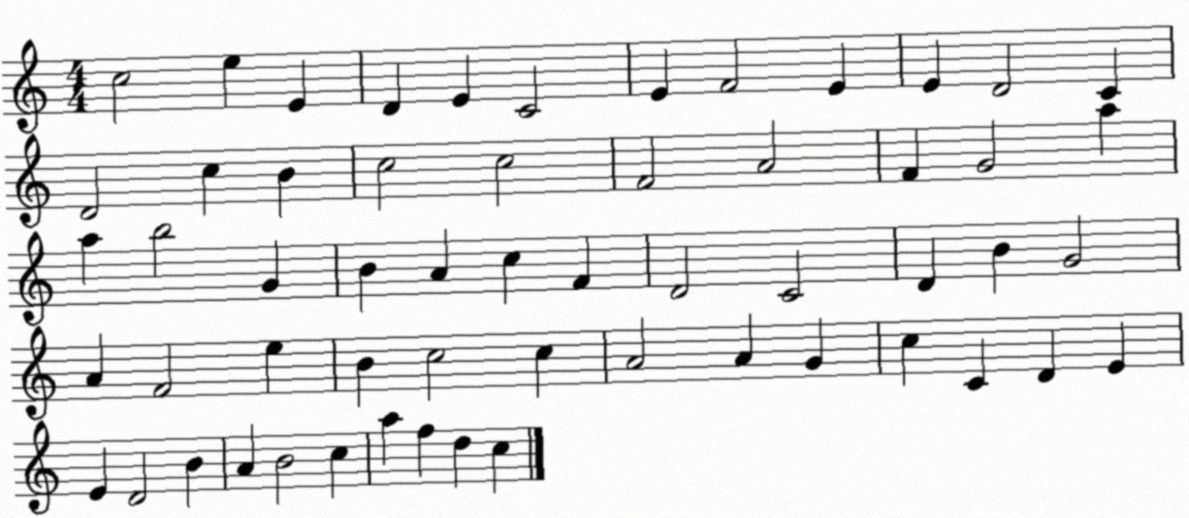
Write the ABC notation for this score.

X:1
T:
M:4/4
L:1/8
K:C
c4 e2 E2 | D2 E2 C4 | E2 F4 E2 | E2 D4 C2 |
D4 c2 B2 | c4 c4 | F4 A4 | F2 G4 a2 |
a2 b4 G2 | B2 A2 c2 F2 | D4 C4 | D2 B2 G4 |
A2 F4 e2 | B2 c4 c2 | A4 A2 G2 | c2 C2 D2 E2 |
E2 D4 B2 | A2 B4 c2 | a2 f2 d2 c2 |]